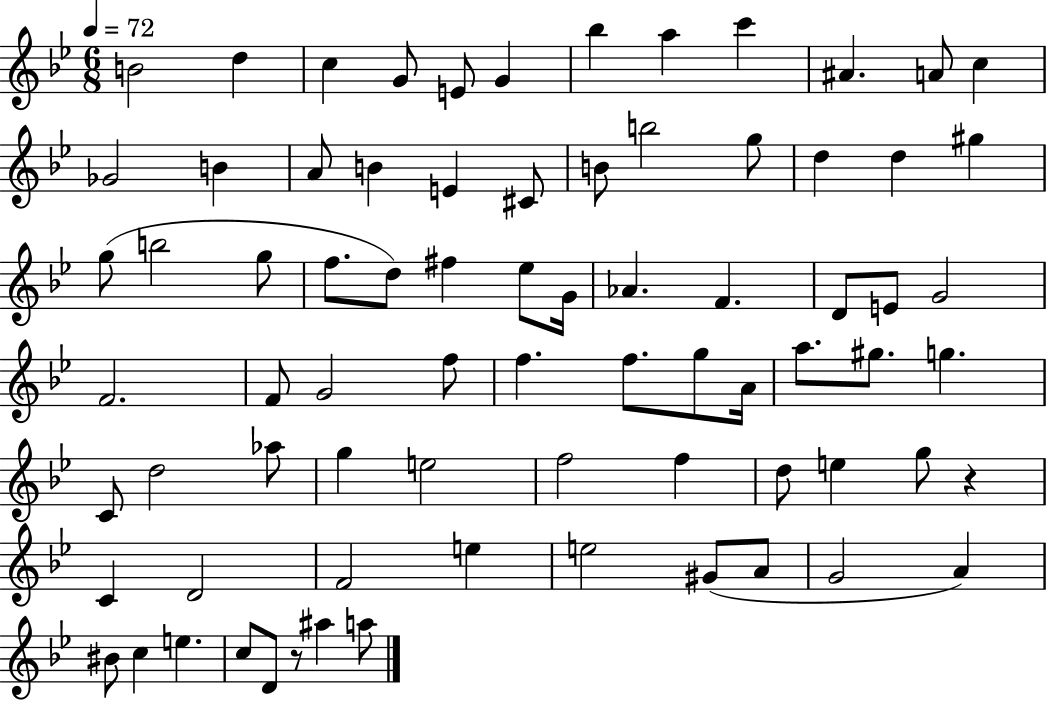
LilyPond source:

{
  \clef treble
  \numericTimeSignature
  \time 6/8
  \key bes \major
  \tempo 4 = 72
  b'2 d''4 | c''4 g'8 e'8 g'4 | bes''4 a''4 c'''4 | ais'4. a'8 c''4 | \break ges'2 b'4 | a'8 b'4 e'4 cis'8 | b'8 b''2 g''8 | d''4 d''4 gis''4 | \break g''8( b''2 g''8 | f''8. d''8) fis''4 ees''8 g'16 | aes'4. f'4. | d'8 e'8 g'2 | \break f'2. | f'8 g'2 f''8 | f''4. f''8. g''8 a'16 | a''8. gis''8. g''4. | \break c'8 d''2 aes''8 | g''4 e''2 | f''2 f''4 | d''8 e''4 g''8 r4 | \break c'4 d'2 | f'2 e''4 | e''2 gis'8( a'8 | g'2 a'4) | \break bis'8 c''4 e''4. | c''8 d'8 r8 ais''4 a''8 | \bar "|."
}